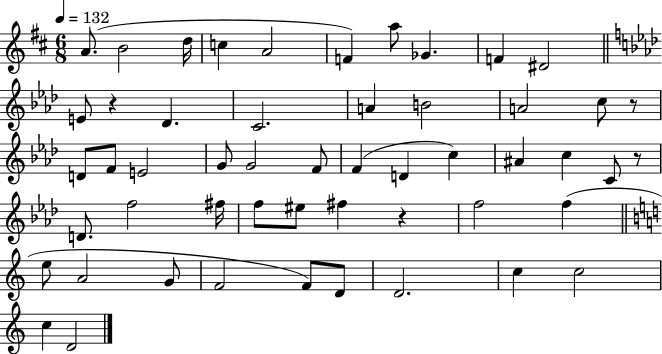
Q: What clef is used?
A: treble